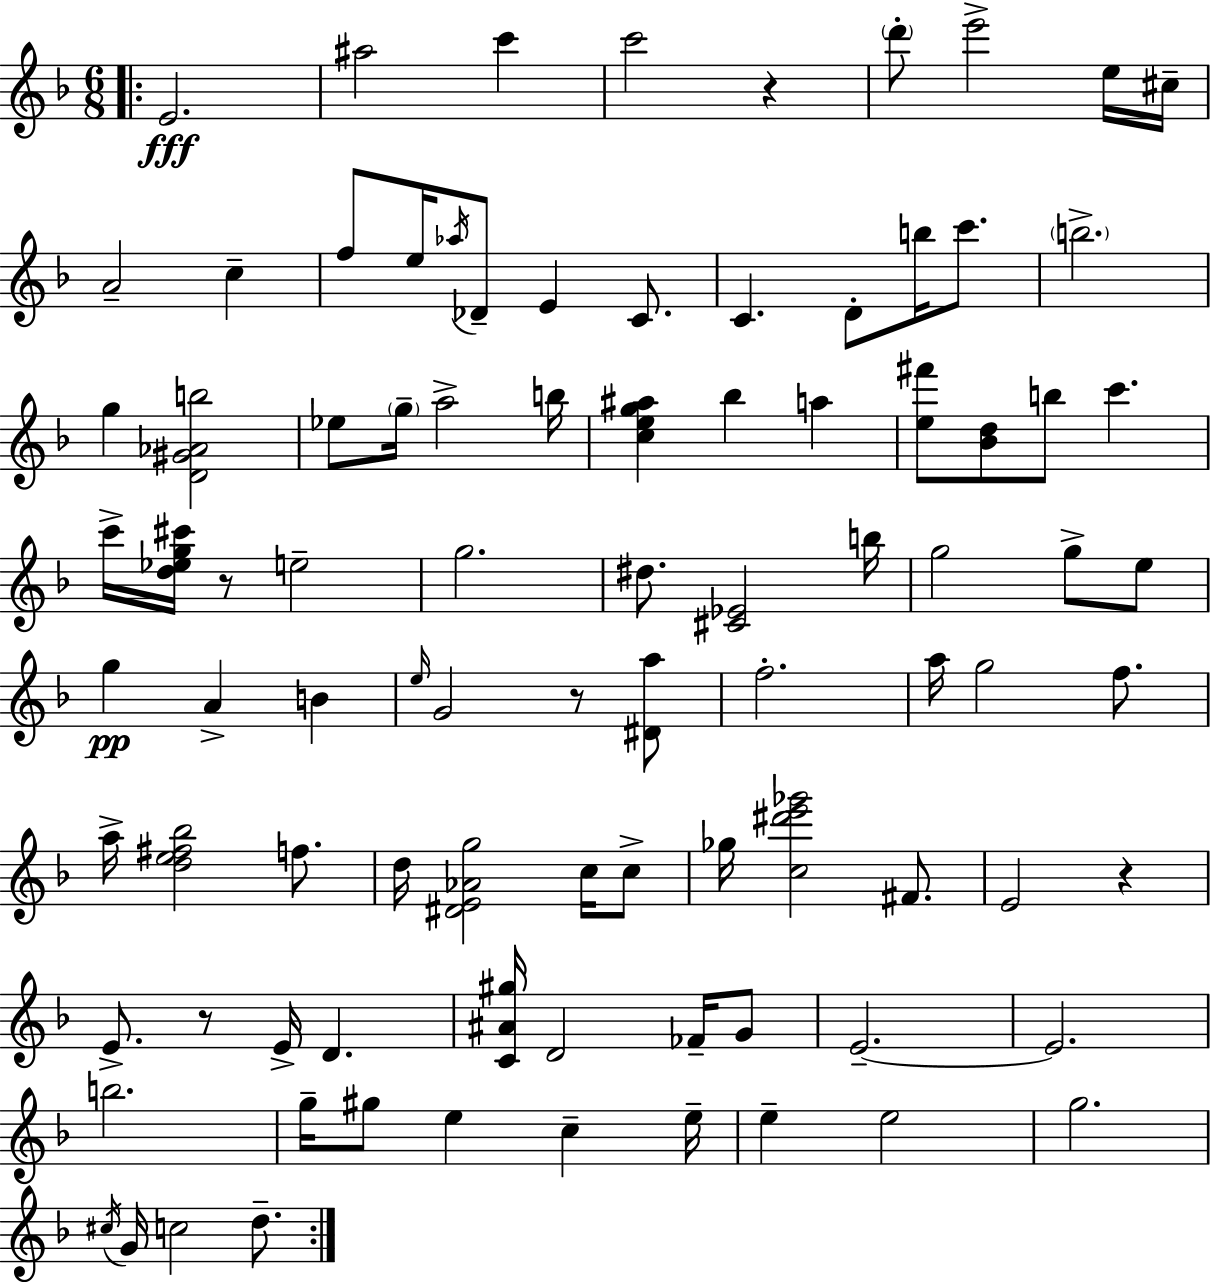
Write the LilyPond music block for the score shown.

{
  \clef treble
  \numericTimeSignature
  \time 6/8
  \key d \minor
  \repeat volta 2 { \bar ".|:" e'2.\fff | ais''2 c'''4 | c'''2 r4 | \parenthesize d'''8-. e'''2-> e''16 cis''16-- | \break a'2-- c''4-- | f''8 e''16 \acciaccatura { aes''16 } des'8-- e'4 c'8. | c'4. d'8-. b''16 c'''8. | \parenthesize b''2.-> | \break g''4 <d' gis' aes' b''>2 | ees''8 \parenthesize g''16-- a''2-> b''16 | <c'' e'' g'' ais''>4 bes''4 a''4 | <e'' fis'''>8 <bes' d''>8 b''8 c'''4. | \break c'''16-> <d'' ees'' g'' cis'''>16 r8 e''2-- | g''2. | dis''8. <cis' ees'>2 b''16 | g''2 g''8-> e''8 | \break g''4\pp a'4-> b'4 | \grace { e''16 } g'2 r8 <dis' a''>8 | f''2.-. | a''16 g''2 f''8. | \break a''16-> <d'' e'' fis'' bes''>2 f''8. | d''16 <dis' e' aes' g''>2 c''16 c''8-> | ges''16 <c'' dis''' e''' ges'''>2 fis'8. | e'2 r4 | \break e'8.-> r8 e'16-> d'4. | <c' ais' gis''>16 d'2 fes'16-- g'8 | e'2.--~ | e'2. | \break b''2. | g''16-- gis''8 e''4 c''4-- e''16-- | e''4-- e''2 | g''2. | \break \acciaccatura { cis''16 } g'16 c''2 d''8.-- | }
}